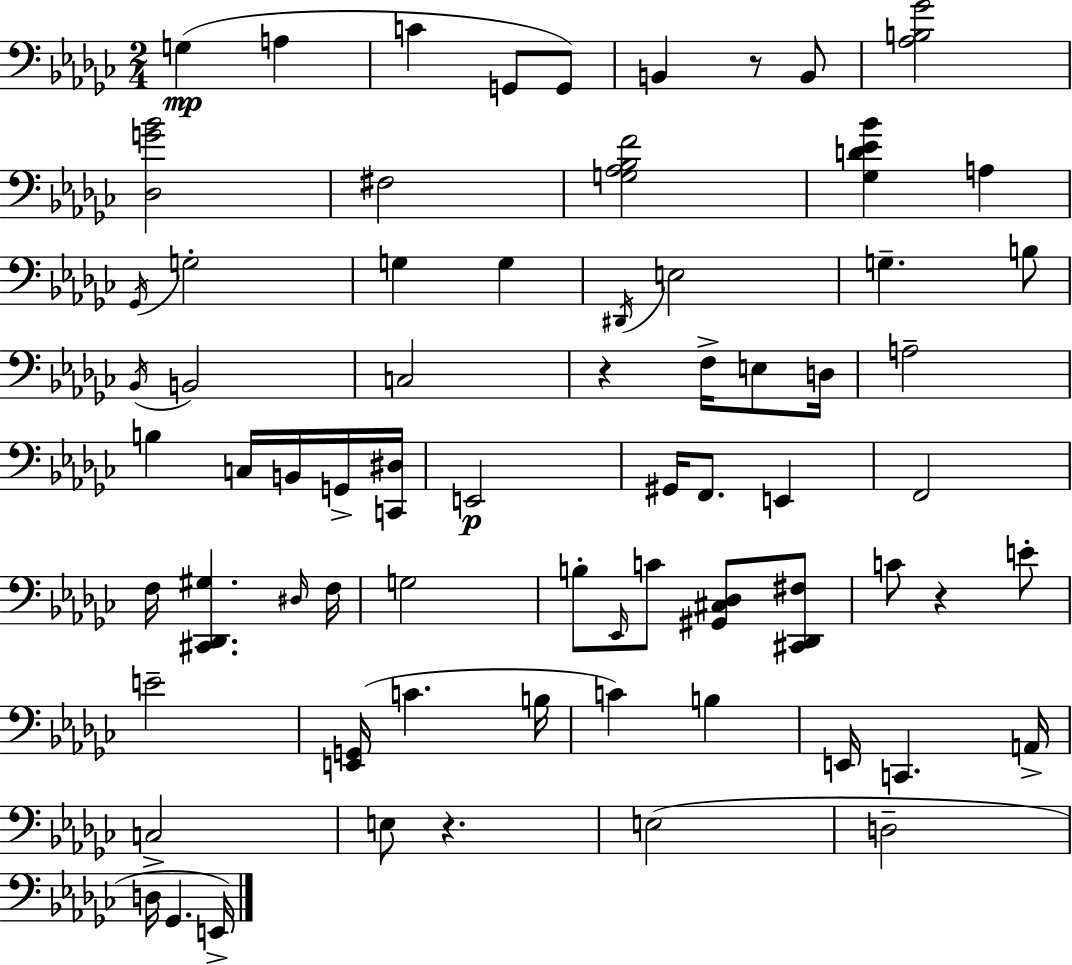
{
  \clef bass
  \numericTimeSignature
  \time 2/4
  \key ees \minor
  g4(\mp a4 | c'4 g,8 g,8) | b,4 r8 b,8 | <aes b ges'>2 | \break <des g' bes'>2 | fis2 | <g aes bes f'>2 | <ges d' ees' bes'>4 a4 | \break \acciaccatura { ges,16 } g2-. | g4 g4 | \acciaccatura { dis,16 } e2 | g4.-- b8 | \break \acciaccatura { bes,16 } b,2 | c2 | r4 f16-> e8 d16 | a2-- | \break b4 c16 b,16 g,16-> <c, dis>16 | e,2\p | gis,16 f,8. e,4 | f,2 | \break f16 <cis, des, gis>4. \grace { dis16 } f16 | g2 | b8-. \grace { ees,16 } c'8 <gis, cis des>8 <cis, des, fis>8 | c'8 r4 e'8-. | \break e'2-- | <e, g,>16( c'4. b16 | c'4) b4 | e,16 c,4. a,16-> | \break c2-> | e8 r4. | e2( | d2-- | \break d16 ges,4. e,16->) | \bar "|."
}